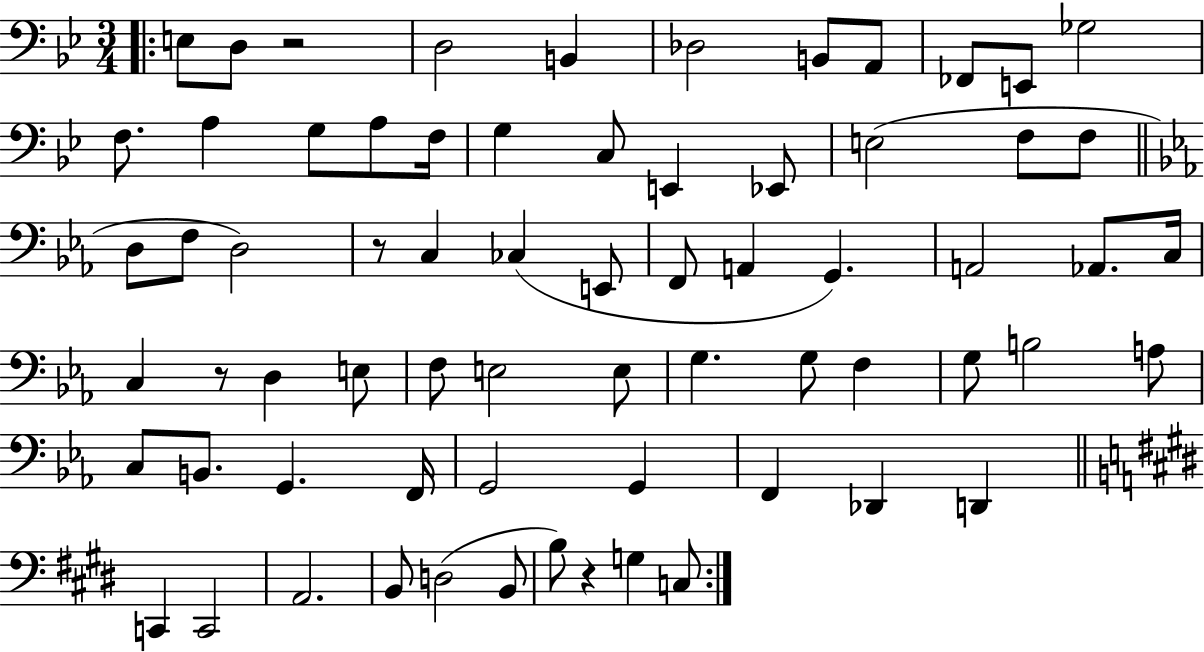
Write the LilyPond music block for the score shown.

{
  \clef bass
  \numericTimeSignature
  \time 3/4
  \key bes \major
  \repeat volta 2 { \bar ".|:" e8 d8 r2 | d2 b,4 | des2 b,8 a,8 | fes,8 e,8 ges2 | \break f8. a4 g8 a8 f16 | g4 c8 e,4 ees,8 | e2( f8 f8 | \bar "||" \break \key ees \major d8 f8 d2) | r8 c4 ces4( e,8 | f,8 a,4 g,4.) | a,2 aes,8. c16 | \break c4 r8 d4 e8 | f8 e2 e8 | g4. g8 f4 | g8 b2 a8 | \break c8 b,8. g,4. f,16 | g,2 g,4 | f,4 des,4 d,4 | \bar "||" \break \key e \major c,4 c,2 | a,2. | b,8 d2( b,8 | b8) r4 g4 c8 | \break }
}